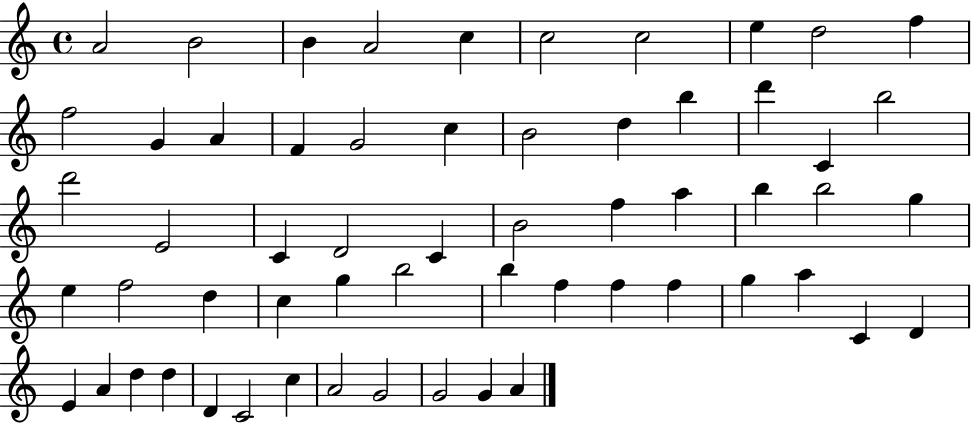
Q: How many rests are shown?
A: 0